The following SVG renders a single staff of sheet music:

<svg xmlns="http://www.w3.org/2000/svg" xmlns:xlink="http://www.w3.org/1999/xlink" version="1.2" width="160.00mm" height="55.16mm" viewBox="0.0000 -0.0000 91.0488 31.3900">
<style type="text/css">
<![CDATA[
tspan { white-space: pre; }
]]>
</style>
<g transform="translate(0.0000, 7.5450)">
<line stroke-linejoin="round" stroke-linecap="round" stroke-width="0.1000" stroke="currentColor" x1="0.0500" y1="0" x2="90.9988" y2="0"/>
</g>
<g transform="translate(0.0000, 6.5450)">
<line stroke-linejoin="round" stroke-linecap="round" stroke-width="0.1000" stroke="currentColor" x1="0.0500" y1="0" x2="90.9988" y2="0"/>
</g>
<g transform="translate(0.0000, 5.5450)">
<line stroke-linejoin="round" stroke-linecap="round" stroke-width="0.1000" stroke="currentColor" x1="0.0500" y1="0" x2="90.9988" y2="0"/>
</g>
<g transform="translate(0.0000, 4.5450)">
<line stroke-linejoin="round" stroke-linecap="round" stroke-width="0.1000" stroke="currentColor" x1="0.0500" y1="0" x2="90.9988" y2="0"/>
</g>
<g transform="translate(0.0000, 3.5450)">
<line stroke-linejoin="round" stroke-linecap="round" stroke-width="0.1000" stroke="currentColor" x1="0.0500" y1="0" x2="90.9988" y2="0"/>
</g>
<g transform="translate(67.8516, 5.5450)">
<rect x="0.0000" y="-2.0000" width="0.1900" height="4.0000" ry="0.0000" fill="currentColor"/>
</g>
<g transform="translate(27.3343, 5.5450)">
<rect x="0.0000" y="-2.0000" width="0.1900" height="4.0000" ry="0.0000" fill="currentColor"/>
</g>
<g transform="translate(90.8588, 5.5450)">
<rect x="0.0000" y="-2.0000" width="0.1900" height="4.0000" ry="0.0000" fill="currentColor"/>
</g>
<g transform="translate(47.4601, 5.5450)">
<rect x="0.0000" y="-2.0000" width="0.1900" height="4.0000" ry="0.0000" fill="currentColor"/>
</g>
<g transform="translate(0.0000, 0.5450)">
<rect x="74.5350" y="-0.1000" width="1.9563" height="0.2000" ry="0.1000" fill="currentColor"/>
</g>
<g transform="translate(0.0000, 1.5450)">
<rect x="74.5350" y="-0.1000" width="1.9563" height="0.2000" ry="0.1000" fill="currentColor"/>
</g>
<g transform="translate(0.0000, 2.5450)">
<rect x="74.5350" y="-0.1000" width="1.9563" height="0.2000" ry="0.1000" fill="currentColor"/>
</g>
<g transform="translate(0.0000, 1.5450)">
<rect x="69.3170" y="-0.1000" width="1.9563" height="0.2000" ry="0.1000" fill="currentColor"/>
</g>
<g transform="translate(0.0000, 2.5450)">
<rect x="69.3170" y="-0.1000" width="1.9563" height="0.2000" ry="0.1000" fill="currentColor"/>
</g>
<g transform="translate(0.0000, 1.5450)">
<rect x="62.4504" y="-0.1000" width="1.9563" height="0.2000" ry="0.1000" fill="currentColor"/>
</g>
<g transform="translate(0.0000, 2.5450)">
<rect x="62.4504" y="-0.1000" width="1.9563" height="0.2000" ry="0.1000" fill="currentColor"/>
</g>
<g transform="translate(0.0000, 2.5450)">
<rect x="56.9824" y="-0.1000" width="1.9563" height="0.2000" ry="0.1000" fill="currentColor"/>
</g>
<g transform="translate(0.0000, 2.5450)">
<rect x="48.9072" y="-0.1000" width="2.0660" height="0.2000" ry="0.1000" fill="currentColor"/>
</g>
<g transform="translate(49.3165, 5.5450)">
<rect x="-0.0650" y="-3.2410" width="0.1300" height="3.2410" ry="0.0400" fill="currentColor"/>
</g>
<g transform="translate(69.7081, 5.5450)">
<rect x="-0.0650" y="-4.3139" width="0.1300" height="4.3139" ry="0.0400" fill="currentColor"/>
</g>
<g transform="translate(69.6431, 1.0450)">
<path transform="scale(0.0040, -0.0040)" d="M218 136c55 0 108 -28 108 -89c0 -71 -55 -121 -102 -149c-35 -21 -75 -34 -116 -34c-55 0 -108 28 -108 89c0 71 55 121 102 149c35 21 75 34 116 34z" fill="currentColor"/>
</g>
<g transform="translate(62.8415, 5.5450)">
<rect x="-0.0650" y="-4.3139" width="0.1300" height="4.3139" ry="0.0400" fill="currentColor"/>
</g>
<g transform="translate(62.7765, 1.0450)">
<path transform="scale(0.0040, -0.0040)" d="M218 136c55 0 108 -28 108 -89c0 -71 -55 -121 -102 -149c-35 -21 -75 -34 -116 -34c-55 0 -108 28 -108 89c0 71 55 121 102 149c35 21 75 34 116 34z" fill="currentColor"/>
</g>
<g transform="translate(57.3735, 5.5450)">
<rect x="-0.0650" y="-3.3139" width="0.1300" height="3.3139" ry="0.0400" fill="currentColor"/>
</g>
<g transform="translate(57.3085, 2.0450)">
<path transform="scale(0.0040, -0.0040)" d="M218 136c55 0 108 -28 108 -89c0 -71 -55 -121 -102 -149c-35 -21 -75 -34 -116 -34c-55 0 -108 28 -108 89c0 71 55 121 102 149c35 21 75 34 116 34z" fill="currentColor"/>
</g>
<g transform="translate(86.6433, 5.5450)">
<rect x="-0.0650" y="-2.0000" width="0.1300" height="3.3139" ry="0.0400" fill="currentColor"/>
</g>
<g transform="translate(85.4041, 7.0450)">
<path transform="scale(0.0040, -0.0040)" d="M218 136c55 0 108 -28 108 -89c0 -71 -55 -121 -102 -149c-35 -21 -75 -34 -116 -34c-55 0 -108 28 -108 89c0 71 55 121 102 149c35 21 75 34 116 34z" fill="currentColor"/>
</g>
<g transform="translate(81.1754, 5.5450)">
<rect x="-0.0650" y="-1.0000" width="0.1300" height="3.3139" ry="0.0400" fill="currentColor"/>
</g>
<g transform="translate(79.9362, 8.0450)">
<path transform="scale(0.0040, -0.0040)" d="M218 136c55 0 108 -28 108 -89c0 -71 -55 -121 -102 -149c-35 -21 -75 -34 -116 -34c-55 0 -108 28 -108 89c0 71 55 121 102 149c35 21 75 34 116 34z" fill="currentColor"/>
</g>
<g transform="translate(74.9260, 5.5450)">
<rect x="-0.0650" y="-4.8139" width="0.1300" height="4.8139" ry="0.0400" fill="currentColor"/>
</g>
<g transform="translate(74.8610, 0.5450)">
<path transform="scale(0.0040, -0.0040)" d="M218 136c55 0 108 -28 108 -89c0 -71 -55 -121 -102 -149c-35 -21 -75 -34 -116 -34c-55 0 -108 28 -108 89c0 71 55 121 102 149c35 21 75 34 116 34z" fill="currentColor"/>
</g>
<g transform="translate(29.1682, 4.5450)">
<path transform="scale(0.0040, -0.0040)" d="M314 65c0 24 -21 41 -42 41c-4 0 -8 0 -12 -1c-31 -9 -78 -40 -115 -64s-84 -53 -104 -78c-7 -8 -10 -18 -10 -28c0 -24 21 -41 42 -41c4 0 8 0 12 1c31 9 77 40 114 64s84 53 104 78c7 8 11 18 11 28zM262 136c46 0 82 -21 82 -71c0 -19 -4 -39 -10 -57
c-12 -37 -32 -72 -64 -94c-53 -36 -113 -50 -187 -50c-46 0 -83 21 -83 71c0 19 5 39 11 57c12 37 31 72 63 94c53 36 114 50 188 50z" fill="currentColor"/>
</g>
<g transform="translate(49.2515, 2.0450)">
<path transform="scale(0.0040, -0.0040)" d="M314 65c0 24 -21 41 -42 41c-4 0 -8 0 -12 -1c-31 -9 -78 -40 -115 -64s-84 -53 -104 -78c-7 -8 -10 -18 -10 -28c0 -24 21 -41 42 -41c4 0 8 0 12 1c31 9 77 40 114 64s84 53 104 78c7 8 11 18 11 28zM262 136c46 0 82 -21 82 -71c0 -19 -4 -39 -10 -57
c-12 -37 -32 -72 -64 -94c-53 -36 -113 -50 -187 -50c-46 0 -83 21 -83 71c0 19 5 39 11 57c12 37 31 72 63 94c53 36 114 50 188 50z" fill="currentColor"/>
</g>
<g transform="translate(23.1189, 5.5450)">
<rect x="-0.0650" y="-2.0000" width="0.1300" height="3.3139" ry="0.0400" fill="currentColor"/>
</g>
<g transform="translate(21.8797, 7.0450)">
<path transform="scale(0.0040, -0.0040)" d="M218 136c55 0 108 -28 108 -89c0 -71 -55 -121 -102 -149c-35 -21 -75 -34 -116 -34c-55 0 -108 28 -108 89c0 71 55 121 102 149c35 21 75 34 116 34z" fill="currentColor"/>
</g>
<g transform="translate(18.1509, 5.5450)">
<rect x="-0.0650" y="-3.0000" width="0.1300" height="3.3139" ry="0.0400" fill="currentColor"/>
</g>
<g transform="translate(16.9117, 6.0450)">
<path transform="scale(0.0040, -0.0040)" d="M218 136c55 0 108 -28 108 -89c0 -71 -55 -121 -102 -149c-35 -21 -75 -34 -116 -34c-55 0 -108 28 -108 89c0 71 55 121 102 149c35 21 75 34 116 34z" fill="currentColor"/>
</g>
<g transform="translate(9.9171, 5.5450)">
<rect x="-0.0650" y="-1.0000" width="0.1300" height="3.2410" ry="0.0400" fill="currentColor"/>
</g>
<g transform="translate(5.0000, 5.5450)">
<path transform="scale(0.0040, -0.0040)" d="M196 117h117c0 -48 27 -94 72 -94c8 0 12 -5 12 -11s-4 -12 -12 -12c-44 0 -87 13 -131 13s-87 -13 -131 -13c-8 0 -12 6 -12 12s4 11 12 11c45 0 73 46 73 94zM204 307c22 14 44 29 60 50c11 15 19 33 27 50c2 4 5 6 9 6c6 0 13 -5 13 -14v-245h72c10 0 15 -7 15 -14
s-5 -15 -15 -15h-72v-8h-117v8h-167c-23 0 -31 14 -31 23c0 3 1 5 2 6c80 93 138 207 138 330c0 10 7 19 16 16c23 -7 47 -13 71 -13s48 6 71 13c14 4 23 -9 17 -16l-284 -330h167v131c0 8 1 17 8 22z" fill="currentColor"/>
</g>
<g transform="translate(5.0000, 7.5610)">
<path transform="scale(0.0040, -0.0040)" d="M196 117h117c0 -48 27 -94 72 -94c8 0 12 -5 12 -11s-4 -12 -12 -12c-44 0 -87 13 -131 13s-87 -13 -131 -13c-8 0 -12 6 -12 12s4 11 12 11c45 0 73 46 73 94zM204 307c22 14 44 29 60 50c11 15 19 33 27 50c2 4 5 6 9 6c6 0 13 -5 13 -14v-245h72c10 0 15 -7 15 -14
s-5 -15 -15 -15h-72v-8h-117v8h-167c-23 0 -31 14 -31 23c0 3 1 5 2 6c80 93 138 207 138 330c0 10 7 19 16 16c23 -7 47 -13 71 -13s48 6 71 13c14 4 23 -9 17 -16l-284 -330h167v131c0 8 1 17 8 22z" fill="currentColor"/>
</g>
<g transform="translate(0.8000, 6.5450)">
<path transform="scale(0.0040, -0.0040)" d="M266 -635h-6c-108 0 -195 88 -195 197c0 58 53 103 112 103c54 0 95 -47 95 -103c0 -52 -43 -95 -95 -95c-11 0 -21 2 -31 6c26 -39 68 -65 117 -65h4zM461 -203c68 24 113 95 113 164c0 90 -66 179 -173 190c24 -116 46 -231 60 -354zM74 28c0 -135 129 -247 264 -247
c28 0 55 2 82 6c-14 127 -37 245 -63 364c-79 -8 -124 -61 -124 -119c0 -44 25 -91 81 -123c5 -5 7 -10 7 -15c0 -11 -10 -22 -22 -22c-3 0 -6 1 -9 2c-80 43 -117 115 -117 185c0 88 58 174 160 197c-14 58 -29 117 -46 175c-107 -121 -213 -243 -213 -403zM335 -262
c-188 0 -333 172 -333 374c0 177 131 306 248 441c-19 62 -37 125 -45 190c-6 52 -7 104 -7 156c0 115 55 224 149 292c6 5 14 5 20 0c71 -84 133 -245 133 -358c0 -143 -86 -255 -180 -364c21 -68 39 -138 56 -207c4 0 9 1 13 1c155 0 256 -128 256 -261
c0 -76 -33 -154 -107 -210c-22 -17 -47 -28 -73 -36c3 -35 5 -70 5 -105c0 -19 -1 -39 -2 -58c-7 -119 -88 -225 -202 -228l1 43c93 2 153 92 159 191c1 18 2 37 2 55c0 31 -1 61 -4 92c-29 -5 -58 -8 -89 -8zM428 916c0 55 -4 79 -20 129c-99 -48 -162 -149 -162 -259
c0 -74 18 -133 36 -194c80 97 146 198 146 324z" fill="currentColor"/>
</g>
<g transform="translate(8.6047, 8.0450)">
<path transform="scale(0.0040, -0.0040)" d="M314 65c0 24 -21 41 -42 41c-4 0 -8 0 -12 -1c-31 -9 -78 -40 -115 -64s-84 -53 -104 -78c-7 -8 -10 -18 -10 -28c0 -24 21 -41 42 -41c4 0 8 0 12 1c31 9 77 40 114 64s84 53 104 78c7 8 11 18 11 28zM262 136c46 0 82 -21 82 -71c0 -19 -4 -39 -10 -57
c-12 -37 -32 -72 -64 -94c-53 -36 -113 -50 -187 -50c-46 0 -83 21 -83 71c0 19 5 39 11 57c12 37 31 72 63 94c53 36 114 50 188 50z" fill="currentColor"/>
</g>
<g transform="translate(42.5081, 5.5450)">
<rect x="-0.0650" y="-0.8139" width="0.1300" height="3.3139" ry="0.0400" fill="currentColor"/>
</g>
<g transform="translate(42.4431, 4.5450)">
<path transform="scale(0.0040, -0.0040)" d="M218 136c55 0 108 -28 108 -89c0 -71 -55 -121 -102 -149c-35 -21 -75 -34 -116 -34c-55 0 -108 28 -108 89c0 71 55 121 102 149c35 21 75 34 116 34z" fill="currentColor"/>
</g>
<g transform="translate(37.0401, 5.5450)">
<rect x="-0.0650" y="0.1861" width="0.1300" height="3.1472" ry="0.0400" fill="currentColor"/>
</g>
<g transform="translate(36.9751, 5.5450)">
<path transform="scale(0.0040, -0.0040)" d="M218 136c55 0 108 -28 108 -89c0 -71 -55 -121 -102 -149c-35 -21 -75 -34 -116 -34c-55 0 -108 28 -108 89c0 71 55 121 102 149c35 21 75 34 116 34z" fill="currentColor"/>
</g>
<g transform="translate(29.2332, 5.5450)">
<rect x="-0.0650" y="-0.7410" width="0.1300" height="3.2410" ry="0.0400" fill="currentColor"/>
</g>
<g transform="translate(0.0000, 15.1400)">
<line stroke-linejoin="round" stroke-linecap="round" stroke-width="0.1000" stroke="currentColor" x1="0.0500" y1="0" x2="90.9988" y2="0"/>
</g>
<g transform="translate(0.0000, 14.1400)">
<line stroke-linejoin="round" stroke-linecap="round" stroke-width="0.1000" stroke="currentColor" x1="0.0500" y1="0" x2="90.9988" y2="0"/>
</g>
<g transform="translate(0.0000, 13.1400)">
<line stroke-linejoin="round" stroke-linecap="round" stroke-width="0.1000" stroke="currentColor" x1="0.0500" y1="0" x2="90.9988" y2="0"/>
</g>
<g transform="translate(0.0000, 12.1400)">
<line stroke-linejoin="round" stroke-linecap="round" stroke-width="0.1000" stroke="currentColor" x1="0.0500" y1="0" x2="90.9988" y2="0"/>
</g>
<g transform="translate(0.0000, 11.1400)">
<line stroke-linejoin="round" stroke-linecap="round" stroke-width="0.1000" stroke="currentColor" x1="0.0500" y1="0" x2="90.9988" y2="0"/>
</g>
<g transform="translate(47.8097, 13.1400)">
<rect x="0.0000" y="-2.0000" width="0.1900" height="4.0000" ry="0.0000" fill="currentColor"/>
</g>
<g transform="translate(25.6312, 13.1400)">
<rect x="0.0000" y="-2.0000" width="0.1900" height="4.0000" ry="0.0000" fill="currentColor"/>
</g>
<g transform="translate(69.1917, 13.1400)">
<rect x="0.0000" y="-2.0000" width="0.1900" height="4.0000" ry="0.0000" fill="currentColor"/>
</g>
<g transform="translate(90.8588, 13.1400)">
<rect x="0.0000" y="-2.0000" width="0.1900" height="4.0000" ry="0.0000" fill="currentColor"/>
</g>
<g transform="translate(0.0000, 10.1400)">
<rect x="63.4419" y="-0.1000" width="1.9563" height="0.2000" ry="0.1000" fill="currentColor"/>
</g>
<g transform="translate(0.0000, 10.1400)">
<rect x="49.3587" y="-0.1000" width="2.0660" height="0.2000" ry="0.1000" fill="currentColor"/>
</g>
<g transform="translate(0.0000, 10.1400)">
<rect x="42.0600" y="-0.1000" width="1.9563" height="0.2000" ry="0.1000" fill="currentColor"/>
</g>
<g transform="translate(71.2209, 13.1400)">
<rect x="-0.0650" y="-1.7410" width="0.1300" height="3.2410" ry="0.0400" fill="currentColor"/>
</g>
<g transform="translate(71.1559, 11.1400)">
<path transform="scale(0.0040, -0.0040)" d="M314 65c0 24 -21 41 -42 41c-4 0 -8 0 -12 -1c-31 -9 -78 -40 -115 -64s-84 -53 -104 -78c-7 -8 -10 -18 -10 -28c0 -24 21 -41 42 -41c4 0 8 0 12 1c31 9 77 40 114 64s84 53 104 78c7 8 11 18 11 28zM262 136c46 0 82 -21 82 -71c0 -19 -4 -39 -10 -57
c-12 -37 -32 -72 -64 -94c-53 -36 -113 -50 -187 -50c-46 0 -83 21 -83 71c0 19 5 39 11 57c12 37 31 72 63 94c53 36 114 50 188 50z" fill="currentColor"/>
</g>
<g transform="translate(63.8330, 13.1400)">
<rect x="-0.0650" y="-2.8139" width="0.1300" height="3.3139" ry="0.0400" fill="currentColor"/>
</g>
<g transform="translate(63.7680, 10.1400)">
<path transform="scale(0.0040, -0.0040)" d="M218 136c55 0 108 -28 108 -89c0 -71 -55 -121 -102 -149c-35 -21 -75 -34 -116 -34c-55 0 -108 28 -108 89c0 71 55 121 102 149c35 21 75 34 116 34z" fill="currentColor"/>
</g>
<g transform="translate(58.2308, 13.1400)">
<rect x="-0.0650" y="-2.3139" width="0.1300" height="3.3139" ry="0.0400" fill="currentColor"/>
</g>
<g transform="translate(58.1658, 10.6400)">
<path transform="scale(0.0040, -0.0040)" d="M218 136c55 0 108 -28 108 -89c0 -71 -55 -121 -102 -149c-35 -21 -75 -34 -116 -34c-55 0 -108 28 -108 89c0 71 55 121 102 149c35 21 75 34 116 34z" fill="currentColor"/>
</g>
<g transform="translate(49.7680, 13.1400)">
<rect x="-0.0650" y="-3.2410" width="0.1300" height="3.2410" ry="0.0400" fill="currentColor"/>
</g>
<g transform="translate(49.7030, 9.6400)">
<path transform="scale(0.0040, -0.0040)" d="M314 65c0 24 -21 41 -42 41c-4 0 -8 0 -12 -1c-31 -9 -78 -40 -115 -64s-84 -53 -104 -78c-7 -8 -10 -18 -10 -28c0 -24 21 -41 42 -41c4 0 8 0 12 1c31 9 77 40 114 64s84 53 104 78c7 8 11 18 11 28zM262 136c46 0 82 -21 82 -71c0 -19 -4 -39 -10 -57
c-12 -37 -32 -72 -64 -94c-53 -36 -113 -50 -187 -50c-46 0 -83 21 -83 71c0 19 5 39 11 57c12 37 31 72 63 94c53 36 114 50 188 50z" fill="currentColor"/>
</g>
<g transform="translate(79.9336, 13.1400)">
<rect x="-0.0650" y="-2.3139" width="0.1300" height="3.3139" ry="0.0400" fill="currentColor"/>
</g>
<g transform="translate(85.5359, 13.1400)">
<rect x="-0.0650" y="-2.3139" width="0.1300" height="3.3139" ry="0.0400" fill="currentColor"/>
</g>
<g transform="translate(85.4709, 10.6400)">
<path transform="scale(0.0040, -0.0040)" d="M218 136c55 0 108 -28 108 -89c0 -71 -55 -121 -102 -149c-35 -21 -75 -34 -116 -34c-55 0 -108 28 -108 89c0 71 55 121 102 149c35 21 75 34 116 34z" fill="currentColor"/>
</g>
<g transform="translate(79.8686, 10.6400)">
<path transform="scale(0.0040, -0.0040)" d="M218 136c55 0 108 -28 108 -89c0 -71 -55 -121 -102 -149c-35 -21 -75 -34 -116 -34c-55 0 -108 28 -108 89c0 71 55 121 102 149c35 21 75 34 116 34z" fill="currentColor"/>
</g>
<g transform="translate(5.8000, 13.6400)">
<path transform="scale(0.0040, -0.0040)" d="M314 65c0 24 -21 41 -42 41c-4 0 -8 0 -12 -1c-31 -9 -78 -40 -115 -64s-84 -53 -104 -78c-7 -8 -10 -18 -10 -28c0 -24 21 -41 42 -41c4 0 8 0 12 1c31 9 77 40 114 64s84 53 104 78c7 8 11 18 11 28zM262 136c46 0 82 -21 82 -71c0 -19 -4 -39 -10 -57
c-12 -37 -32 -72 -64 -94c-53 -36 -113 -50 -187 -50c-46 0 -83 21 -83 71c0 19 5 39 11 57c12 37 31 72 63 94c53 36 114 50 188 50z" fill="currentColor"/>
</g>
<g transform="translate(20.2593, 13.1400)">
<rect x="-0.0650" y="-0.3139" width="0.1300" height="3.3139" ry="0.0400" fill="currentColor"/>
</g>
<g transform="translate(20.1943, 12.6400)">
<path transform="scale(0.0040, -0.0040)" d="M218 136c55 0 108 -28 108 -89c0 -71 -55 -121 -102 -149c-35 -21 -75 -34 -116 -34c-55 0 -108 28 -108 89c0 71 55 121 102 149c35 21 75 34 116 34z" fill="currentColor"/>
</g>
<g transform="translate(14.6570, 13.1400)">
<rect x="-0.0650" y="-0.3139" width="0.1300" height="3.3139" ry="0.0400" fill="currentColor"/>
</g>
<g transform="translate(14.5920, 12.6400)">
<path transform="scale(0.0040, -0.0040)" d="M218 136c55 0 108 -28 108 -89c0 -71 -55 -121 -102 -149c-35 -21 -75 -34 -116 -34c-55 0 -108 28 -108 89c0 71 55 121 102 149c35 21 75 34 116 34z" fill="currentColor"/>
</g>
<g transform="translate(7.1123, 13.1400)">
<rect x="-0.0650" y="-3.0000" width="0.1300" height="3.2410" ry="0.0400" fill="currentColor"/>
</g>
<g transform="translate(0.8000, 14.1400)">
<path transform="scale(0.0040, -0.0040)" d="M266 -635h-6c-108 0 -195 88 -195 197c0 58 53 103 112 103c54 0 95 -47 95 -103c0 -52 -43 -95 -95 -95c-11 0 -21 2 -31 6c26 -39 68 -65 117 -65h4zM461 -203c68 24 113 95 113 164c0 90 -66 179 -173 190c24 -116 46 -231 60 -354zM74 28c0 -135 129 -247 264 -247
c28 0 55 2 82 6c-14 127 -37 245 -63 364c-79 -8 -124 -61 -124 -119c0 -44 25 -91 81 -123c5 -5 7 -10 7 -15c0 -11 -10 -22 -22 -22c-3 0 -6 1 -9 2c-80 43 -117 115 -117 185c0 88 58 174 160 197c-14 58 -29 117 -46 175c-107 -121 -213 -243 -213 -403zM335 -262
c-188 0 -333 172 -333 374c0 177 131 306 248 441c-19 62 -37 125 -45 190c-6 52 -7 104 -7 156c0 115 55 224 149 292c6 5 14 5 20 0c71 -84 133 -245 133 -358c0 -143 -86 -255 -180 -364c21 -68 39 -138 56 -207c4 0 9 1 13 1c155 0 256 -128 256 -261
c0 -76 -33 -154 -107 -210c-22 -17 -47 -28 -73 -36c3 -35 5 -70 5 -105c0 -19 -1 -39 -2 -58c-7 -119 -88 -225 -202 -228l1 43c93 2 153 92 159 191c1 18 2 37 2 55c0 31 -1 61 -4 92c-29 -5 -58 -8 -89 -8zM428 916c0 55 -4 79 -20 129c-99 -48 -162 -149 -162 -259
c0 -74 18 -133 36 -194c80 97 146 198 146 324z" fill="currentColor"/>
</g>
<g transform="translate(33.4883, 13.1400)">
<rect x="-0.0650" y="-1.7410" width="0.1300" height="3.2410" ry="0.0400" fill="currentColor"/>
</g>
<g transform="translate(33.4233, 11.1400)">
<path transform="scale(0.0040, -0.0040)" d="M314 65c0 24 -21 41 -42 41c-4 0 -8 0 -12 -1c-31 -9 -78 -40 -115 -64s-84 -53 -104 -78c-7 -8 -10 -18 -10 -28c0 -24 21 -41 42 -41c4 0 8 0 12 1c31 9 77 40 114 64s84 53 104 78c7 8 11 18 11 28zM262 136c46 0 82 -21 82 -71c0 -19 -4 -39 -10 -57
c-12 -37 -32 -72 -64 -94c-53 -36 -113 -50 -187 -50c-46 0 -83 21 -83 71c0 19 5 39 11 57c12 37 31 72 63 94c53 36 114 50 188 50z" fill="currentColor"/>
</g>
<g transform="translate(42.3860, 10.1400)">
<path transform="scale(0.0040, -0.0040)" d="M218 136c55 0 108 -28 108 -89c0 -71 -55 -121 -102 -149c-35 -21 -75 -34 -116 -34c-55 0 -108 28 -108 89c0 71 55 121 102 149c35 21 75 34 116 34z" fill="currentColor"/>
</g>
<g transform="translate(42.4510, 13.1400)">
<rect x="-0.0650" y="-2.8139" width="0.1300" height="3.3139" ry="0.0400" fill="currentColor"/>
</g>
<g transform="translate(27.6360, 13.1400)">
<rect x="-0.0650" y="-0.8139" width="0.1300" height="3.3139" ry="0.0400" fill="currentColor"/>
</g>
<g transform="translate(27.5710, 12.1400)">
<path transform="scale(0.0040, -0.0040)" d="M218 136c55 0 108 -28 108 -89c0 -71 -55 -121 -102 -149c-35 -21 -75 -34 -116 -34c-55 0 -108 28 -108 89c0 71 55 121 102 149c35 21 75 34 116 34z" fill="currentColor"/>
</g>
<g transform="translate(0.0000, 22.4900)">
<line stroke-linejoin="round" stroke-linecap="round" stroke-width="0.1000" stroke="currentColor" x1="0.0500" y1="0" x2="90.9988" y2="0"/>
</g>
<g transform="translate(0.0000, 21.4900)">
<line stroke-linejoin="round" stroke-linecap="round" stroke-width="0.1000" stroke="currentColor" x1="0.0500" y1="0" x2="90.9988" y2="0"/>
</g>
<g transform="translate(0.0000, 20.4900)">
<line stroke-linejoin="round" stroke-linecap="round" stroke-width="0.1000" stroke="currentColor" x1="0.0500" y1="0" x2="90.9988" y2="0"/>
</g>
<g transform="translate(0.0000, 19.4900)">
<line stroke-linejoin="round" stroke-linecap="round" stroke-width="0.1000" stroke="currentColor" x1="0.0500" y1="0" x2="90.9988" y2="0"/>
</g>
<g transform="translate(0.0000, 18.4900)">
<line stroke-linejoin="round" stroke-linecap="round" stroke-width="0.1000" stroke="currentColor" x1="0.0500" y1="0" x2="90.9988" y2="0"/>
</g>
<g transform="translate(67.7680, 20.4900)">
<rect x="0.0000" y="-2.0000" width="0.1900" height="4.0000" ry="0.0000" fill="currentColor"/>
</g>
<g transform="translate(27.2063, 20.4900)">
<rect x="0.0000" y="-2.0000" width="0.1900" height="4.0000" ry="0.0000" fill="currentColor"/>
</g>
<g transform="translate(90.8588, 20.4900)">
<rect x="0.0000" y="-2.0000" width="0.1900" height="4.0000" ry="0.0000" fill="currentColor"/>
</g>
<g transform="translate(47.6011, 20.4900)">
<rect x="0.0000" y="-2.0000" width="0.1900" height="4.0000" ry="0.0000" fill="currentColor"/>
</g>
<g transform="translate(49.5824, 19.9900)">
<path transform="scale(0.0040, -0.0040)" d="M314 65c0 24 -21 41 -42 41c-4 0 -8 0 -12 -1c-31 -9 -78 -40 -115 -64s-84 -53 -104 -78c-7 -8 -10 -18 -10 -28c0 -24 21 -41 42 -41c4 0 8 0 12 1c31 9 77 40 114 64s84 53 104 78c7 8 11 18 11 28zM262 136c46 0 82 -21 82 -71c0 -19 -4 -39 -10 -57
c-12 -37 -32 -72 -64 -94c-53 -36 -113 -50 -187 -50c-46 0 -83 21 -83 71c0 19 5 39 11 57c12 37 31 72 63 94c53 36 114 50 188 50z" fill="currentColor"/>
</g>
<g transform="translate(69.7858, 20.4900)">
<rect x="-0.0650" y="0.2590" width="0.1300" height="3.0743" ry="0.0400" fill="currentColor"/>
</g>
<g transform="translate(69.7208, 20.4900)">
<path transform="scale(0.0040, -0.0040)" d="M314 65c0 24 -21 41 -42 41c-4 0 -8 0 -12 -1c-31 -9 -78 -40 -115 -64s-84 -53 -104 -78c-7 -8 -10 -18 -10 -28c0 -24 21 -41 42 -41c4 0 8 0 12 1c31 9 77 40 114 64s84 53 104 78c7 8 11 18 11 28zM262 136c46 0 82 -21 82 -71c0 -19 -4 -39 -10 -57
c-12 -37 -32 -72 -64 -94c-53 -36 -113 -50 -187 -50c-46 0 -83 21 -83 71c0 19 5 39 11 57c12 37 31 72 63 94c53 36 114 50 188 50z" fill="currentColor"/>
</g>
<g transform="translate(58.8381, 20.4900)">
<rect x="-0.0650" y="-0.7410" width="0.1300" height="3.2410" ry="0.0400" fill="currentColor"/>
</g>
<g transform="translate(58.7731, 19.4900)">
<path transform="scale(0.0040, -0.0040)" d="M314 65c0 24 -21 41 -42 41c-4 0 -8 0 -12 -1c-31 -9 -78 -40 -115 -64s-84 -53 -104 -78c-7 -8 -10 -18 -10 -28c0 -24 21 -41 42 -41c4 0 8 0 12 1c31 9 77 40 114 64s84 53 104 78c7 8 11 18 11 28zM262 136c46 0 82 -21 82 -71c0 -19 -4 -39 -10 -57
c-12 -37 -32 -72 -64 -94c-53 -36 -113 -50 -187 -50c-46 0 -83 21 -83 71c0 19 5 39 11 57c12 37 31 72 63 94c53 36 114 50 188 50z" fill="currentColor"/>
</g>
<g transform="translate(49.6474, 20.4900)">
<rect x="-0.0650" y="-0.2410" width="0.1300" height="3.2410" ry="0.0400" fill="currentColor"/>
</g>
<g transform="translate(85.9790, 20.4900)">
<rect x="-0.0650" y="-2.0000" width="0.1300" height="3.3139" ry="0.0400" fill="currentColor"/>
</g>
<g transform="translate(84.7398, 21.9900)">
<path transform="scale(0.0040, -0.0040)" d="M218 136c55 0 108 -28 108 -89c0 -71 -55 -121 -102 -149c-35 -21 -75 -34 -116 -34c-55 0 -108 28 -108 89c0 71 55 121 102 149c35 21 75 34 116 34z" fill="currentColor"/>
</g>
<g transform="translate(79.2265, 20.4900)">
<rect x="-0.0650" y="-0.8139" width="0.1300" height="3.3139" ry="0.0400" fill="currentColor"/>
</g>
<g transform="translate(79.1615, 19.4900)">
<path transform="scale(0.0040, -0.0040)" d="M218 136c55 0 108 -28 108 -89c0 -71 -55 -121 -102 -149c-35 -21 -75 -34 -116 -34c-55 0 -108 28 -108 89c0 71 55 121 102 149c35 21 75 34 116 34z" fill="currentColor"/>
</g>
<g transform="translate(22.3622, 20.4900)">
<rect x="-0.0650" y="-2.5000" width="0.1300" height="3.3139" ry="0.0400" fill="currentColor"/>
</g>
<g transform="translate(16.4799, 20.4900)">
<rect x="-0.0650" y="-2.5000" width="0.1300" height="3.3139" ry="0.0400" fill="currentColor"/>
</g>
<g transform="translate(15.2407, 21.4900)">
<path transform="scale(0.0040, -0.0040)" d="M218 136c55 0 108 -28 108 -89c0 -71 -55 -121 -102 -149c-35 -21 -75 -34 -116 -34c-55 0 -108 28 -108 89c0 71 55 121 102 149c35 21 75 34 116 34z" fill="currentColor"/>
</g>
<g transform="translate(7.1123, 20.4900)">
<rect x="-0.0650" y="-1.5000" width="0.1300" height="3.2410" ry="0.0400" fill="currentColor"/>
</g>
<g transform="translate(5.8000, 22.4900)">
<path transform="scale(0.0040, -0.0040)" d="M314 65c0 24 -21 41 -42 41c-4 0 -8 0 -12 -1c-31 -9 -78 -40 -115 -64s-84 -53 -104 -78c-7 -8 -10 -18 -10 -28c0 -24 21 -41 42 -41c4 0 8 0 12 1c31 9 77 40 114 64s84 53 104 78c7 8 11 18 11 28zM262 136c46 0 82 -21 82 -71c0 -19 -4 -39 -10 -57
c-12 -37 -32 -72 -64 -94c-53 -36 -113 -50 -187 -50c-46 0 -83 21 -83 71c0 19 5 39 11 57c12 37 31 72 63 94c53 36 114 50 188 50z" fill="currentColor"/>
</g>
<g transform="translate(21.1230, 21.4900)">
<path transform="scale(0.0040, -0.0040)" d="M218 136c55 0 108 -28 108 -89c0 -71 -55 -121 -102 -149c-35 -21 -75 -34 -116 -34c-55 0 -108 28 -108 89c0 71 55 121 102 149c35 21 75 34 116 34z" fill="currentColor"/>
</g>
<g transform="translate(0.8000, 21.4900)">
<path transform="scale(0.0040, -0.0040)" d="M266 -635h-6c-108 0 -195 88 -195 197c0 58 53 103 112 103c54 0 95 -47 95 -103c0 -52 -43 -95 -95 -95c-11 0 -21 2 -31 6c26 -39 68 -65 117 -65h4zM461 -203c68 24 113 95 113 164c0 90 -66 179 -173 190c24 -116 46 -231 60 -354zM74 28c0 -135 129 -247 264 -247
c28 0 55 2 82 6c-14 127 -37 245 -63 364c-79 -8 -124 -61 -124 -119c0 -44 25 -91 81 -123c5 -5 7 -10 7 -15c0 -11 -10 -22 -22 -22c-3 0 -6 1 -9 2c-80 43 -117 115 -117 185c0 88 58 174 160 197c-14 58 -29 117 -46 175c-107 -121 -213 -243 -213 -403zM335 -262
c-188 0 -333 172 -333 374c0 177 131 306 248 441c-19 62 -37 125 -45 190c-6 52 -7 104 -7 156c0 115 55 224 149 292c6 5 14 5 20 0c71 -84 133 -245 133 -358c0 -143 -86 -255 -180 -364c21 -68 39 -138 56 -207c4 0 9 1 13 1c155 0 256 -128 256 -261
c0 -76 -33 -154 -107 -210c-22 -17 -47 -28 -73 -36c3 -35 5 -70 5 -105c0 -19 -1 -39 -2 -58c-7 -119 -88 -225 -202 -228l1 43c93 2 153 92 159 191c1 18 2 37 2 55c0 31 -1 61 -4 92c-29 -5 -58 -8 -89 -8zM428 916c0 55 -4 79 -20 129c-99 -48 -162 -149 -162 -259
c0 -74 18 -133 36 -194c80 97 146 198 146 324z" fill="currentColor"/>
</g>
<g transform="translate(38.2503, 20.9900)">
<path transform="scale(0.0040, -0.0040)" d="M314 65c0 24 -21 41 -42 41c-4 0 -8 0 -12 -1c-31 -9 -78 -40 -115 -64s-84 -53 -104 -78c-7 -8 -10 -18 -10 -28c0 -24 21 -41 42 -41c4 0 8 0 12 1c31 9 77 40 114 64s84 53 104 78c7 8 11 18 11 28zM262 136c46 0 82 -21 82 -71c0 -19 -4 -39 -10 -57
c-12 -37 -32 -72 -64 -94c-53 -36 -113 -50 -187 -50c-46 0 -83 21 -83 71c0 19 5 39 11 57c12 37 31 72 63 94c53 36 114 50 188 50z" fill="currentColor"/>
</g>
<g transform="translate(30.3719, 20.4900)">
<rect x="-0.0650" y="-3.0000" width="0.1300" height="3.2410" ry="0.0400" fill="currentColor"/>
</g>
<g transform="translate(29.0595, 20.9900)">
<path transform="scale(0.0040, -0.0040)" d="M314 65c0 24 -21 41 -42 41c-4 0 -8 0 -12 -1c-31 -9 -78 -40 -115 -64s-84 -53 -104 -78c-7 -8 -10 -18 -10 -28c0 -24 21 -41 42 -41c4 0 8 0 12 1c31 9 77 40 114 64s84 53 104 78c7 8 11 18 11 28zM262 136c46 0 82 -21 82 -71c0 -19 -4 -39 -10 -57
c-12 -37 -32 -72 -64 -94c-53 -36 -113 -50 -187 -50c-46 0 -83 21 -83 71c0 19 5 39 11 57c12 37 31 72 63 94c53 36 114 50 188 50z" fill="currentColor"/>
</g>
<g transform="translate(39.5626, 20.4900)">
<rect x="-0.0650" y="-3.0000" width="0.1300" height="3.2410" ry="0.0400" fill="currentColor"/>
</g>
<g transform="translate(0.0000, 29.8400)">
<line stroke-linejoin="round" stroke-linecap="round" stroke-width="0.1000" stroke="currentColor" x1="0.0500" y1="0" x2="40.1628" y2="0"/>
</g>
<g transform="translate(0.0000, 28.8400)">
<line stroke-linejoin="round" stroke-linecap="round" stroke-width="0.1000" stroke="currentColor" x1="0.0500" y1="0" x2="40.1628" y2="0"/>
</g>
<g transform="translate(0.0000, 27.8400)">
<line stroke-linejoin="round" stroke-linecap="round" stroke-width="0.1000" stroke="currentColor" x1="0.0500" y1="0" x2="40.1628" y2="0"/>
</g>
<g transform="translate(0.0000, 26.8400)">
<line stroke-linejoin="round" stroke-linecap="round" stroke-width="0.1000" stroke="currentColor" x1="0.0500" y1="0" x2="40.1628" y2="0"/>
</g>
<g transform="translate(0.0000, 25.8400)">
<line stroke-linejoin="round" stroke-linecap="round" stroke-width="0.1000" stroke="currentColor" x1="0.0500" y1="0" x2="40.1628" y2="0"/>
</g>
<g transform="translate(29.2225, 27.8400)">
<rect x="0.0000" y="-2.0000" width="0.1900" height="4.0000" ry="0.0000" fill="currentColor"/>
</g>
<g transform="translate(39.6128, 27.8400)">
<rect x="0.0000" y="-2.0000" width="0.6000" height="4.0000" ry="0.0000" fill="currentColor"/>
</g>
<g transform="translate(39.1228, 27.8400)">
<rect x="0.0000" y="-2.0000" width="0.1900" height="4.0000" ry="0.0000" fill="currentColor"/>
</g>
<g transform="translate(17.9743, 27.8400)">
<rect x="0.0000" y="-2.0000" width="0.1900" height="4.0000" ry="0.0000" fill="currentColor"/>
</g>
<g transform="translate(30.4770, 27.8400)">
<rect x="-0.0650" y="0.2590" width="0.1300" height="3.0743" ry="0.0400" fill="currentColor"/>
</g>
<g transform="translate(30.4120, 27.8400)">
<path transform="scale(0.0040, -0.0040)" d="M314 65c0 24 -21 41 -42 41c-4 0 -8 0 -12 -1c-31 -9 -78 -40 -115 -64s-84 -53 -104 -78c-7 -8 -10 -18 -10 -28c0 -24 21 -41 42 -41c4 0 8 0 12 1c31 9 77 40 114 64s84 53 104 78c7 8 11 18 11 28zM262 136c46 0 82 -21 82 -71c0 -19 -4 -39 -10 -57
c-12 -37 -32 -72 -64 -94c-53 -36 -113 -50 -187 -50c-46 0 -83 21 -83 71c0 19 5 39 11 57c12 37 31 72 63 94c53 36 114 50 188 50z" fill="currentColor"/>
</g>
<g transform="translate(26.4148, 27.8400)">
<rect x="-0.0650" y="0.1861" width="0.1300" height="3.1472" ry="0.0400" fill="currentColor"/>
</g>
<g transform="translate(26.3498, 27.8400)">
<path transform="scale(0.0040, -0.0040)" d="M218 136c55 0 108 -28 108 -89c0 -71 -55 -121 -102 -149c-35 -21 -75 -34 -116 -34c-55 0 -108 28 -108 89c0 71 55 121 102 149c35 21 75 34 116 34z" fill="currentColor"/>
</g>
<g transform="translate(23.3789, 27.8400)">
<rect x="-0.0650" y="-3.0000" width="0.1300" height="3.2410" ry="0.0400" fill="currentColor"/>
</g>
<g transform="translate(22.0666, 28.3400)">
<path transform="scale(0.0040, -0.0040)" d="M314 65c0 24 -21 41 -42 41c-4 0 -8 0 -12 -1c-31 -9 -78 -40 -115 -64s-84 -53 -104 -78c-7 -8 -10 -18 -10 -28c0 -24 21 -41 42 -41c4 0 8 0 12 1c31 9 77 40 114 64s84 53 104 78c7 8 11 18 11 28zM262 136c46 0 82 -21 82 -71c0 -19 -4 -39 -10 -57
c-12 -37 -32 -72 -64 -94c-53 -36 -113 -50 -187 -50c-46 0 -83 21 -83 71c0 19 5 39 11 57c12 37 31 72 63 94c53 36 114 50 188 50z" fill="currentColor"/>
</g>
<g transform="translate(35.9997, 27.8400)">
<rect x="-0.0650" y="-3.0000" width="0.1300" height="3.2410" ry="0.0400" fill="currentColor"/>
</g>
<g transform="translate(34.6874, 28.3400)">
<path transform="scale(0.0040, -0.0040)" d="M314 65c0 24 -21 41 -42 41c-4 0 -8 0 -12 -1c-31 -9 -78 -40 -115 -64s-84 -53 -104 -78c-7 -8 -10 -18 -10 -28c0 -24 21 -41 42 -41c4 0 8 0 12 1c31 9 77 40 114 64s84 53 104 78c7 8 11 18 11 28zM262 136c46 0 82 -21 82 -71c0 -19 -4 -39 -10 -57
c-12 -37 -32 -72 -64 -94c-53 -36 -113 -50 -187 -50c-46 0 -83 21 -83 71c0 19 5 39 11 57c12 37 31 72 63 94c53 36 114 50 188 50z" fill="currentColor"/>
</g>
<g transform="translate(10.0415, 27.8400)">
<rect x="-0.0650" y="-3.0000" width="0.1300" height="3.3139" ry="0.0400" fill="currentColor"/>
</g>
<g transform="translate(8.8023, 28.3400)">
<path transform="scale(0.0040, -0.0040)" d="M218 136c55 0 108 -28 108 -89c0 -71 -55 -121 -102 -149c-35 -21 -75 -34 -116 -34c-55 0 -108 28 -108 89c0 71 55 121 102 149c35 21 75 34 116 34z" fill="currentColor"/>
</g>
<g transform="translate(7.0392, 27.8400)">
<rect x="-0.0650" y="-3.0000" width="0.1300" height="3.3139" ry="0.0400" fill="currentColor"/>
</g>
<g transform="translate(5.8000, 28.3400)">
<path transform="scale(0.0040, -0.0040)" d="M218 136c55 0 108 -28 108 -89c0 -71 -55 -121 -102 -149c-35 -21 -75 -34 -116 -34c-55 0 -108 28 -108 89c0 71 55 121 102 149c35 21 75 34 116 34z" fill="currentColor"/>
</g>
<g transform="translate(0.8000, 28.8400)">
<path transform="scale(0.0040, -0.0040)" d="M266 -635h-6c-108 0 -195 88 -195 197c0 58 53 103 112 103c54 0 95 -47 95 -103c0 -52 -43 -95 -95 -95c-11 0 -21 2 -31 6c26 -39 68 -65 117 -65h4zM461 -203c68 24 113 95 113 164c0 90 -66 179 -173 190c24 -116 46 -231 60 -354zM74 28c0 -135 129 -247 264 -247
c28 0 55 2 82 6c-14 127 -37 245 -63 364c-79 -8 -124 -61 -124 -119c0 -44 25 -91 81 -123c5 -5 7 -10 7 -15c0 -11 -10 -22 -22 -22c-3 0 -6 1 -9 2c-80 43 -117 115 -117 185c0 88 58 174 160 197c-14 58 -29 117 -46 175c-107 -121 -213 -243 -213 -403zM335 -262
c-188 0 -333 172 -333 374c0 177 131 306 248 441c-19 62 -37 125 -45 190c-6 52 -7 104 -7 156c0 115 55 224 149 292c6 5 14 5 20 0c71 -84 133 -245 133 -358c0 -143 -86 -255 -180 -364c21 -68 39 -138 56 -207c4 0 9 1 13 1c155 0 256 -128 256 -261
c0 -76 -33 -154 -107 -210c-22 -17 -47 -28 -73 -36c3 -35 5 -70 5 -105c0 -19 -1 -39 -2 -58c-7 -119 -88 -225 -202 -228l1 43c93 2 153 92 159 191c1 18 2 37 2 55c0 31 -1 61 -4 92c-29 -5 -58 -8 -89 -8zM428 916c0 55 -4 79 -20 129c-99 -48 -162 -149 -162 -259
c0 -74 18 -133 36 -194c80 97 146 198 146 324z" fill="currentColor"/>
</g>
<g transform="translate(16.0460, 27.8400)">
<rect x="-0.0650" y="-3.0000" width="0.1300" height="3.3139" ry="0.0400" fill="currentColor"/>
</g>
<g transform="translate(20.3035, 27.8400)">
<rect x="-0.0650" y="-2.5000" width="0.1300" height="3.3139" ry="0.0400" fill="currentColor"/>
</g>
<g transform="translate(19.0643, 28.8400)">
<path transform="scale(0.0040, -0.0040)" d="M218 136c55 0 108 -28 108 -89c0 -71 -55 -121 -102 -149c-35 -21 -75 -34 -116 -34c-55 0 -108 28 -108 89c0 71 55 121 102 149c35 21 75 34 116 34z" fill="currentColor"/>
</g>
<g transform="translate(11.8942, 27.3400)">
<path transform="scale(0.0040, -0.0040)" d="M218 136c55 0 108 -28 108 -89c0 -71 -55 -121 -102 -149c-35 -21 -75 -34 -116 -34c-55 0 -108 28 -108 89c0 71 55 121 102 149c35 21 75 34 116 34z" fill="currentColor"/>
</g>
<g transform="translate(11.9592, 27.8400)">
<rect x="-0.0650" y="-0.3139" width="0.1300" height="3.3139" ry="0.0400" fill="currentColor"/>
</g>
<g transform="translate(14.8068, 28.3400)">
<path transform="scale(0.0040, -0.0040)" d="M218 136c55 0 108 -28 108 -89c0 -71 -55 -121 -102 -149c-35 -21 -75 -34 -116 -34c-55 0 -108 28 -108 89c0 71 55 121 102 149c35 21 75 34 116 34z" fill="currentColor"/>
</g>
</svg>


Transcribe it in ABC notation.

X:1
T:
M:4/4
L:1/8
K:C
D4 A2 F2 | d4 B2 d2 | b4 b2 d'2 | d'2 e'2 D2 F2 |
A4 c2 c2 | d2 f4 a2 | b4 g2 a2 | f4 g2 g2 |
E4 G2 G2 | A4 A4 | c4 d4 | B4 d2 F2 |
A2 A2 c2 A2 | G2 A4 B2 | B4 A4 |]